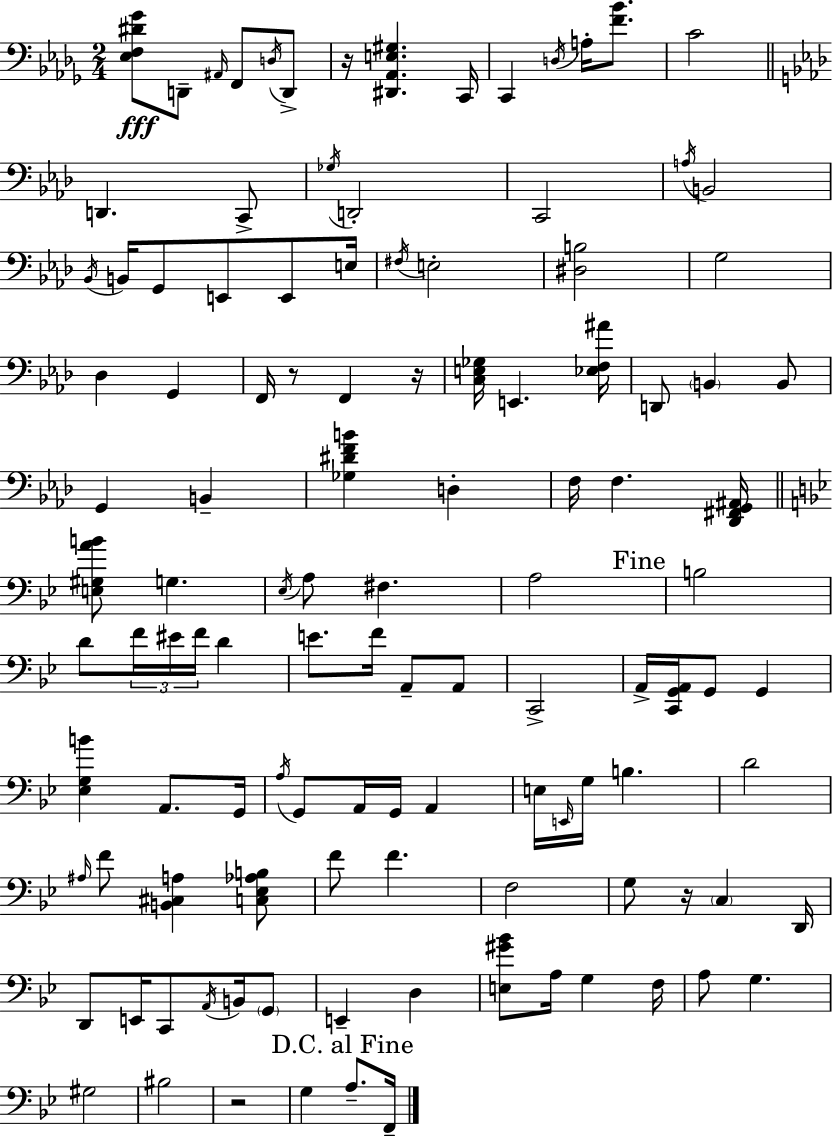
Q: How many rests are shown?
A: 5